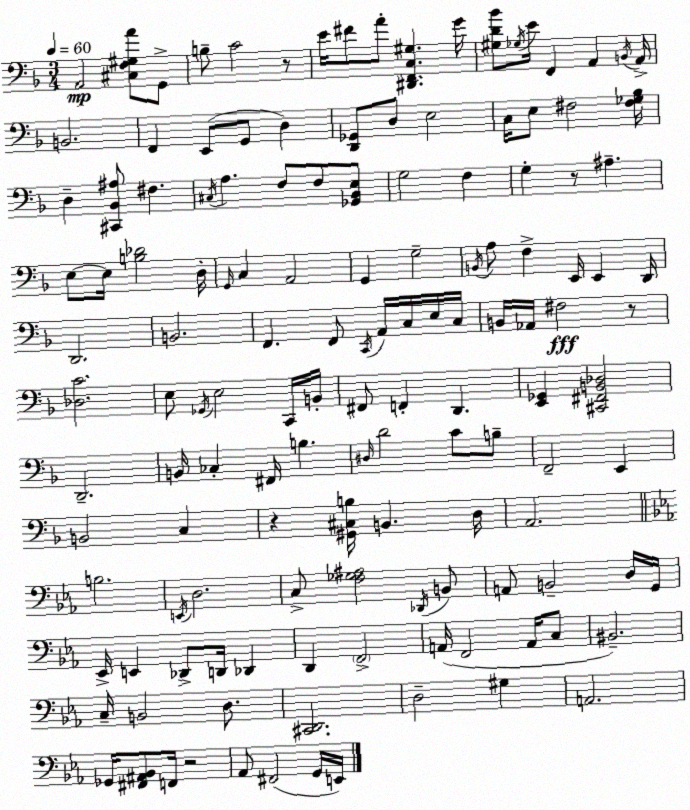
X:1
T:
M:3/4
L:1/8
Q:1/4=60
K:Dm clef=bass
!mp!A,,4 [^C,F,^G,A] !accent!=G,, | !tenuto!=B, C4 z | E/2 ^F .A [^D,,=F,,C,^G,]3 =G/2 | [^G,DB] {/_G,/2} E/2 F,,2 A,,2 {/=B,,/2} !accent!A,,/2 |
=B,,6 | F,,2 (E,, G,, D,2) | [D,,_G,,] D, E,4 | C,/2 E, ^F,4 [^F,_G,B,]/2 |
!tenuto!D,2 [^C,,B,,^A,] ^F,3 | {/^C,/2} A,3 F, F, [_G,,B,,E,] | G,4 F,2 | .G,2 z !tenuto!^A,3 |
E,- E,/2 [=B,_D]4 .=D,/2 | {G,,/2} C,2 A,,4 | G,,2 !tenuto!G,4 | {/=B,,/2} A, !accent!F,2 E,,/2 E,,2 D,,/2 |
D,,6 | =B,,6 | F,,3 F,, {/C,,/2} A,,/2 C,/2 E,/2 C,/2 | =B,,/2 _A,,/2 !fff!^F,4 z |
[_D,C]6 | E, {/_G,,/2} E,4 C,,/2 .=B,,/2 | ^F,, .=F,,2 D,,3 | [E,,_G,,]2 [^C,,^F,,=B,,_D,]4 |
!tenuto!D,,6 | =B,,/2 ._C,2 ^F,,/2 =B,3 | {^D,/2} =D4 C !tenuto!=B, | !tenuto!F,,4 E,,2 |
=B,,4 C,2 | z2 [^G,,^C,=B,]/2 =B,,3 D,/2 | A,,6 ||
K:Eb clef=bass
=B,6 | {/=E,,/2} D,6 | !accent!C, [F,_G,^A,]4 {/_D,,/2} =B,, | =A,, !tenuto!=B,,4 D,/2 G,,/2 |
!accent!E,,/2 =E,,2 !accent!_D,, =D,,/2 _D,,2 | D,,2 !accent!F,,4 | (=A,,/2 F,,4 =A,,/2 C, | !tenuto!^B,,6) |
!tenuto!C,/2 =B,,4 D,3/2 | [^C,,D,,]6 | !tenuto!D,4 ^G,2 | =A,,6 |
_G,,/2 [^F,,^A,,B,,] =F,,/2 z4 | A,, (^F,,4 G,,/2 =E,,/2) |]